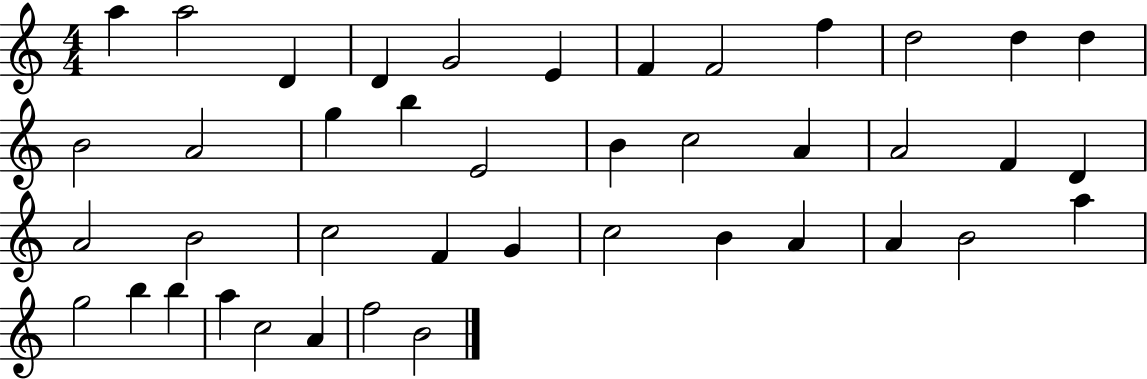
A5/q A5/h D4/q D4/q G4/h E4/q F4/q F4/h F5/q D5/h D5/q D5/q B4/h A4/h G5/q B5/q E4/h B4/q C5/h A4/q A4/h F4/q D4/q A4/h B4/h C5/h F4/q G4/q C5/h B4/q A4/q A4/q B4/h A5/q G5/h B5/q B5/q A5/q C5/h A4/q F5/h B4/h